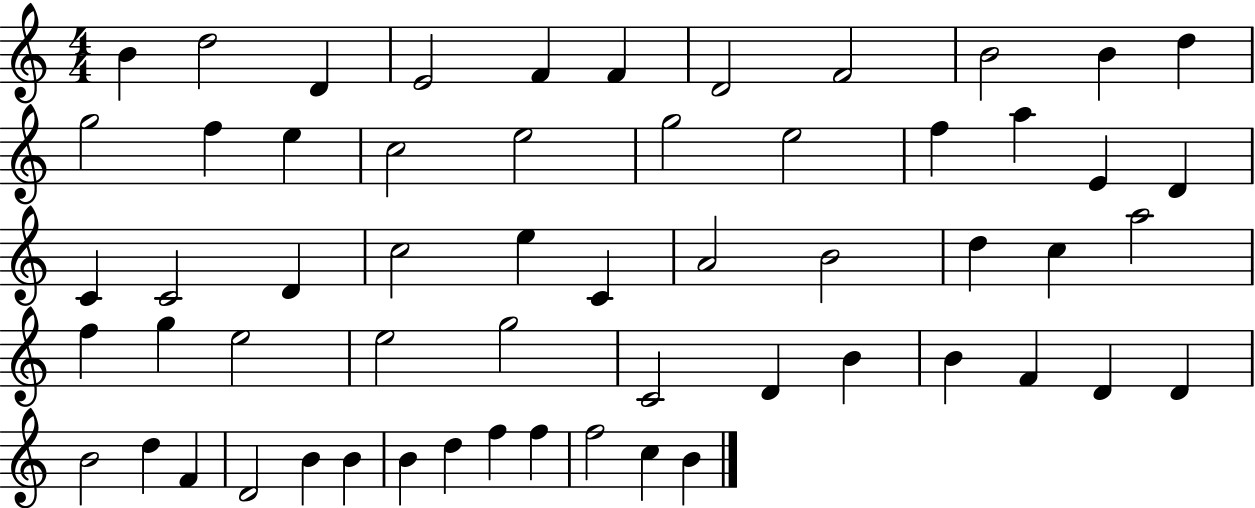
B4/q D5/h D4/q E4/h F4/q F4/q D4/h F4/h B4/h B4/q D5/q G5/h F5/q E5/q C5/h E5/h G5/h E5/h F5/q A5/q E4/q D4/q C4/q C4/h D4/q C5/h E5/q C4/q A4/h B4/h D5/q C5/q A5/h F5/q G5/q E5/h E5/h G5/h C4/h D4/q B4/q B4/q F4/q D4/q D4/q B4/h D5/q F4/q D4/h B4/q B4/q B4/q D5/q F5/q F5/q F5/h C5/q B4/q